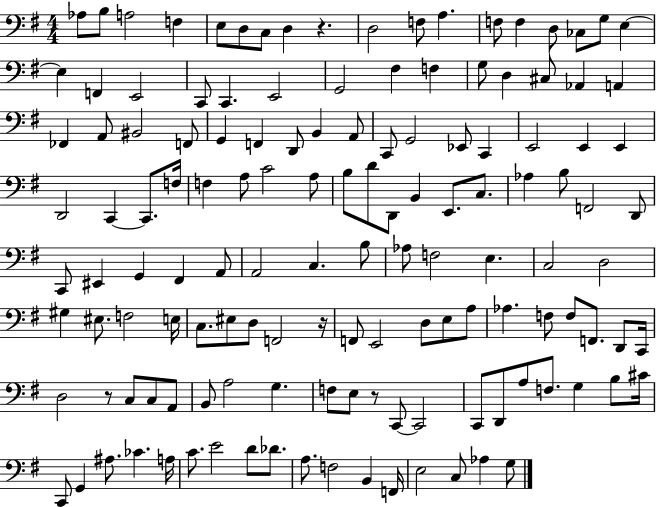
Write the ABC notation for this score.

X:1
T:
M:4/4
L:1/8
K:G clef=bass
_A, B, =A,4 =F,2 | E, D, C, D,2 z3 | D,4 =F, A,3 | =F, =F,2 D, _C, G, E,2- |
E,2 =F,,2 E,,4 | C,, C,,3 E,,4 | G,,4 F,2 =F,2 | G, D,2 ^C, _A,,2 =A,,2 |
_F,,2 A,, ^B,,4 =F,, | G,,2 =F,,2 D,, B,,2 A,, | C,, G,,4 _E,, C,,2 | E,,4 E,,2 E,,2 |
D,,4 C,,2- C,,3/2 =F,/2 | =F,2 A, C4 A, | B, D D,, B,,2 E,,3/2 C,3/2 | _A,2 B, =F,,4 D,, |
C,, ^E,,2 G,,2 F,,2 A,, | A,,4 C,3 B, | _A, =F,4 E,3 | C,4 D,4 |
^G,2 ^E,3/2 =F,4 =E,/2 | C,3/2 ^E, D, =F,,4 z/2 | =F,, E,,4 D, E, A, | _A,3 =F, =F, =F,,3/2 D,, C,,/2 |
D,4 z C, C, A,, | B,, A,4 G,3 | =F, E, z C,,- C,,4 | C,, D,, A, =F,3/2 G,2 B, ^C/2 |
C,, G,,2 ^A,3/2 _C3 =A,/2 | C3/2 E4 D _D3/2 | A,3/2 =F,4 B,,2 =F,,/2 | E,4 C, _A,2 G, |]